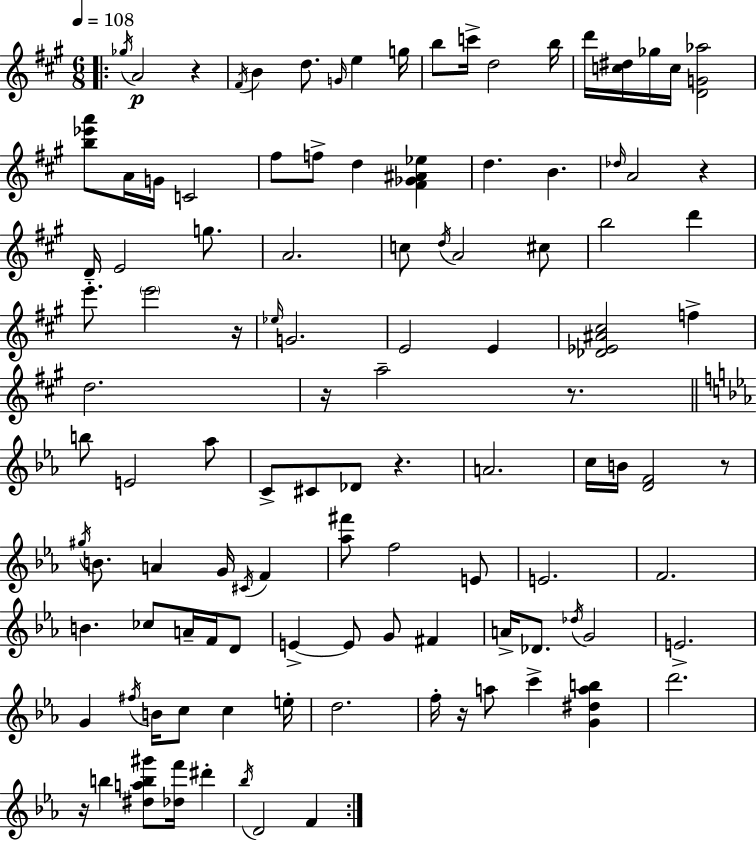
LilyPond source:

{
  \clef treble
  \numericTimeSignature
  \time 6/8
  \key a \major
  \tempo 4 = 108
  \repeat volta 2 { \bar ".|:" \acciaccatura { ges''16 }\p a'2 r4 | \acciaccatura { fis'16 } b'4 d''8. \grace { g'16 } e''4 g''16 | b''8 c'''16-> d''2 b''16 | d'''16 <c'' dis''>16 ges''16 c''16 <d' g' aes''>2 | \break <b'' ees''' a'''>8 a'16 g'16 c'2 | fis''8 f''8-> d''4 <fis' ges' ais' ees''>4 | d''4. b'4. | \grace { des''16 } a'2 r4 | \break d'16-- e'2 g''8. | a'2. | c''8 \acciaccatura { d''16 } a'2 cis''8 | b''2 d'''4 | \break e'''8.-. \parenthesize e'''2 r16 | \grace { ees''16 } g'2. | e'2 e'4 | <des' ees' ais' cis''>2 f''4-> | \break d''2. | r16 a''2-- r8. | \bar "||" \break \key ees \major b''8 e'2 aes''8 | c'8-> cis'8 des'8 r4. | a'2. | c''16 b'16 <d' f'>2 r8 | \break \acciaccatura { gis''16 } b'8. a'4 g'16 \acciaccatura { cis'16 } f'4 | <aes'' fis'''>8 f''2 e'8 | e'2. | f'2. | \break b'4. ces''8 a'16-- f'16 d'8 | e'4->~ e'8 g'8 fis'4 | a'16-> des'8. \acciaccatura { des''16 } g'2 | e'2.-> | \break g'4 \acciaccatura { fis''16 } b'16 c''8 c''4 e''16-. | d''2. | f''16-. r16 a''8 c'''4-> <g' dis'' a'' b''>4 | d'''2. | \break r16 b''4 <dis'' a'' b'' gis'''>8 <des'' f'''>16 dis'''4-. | \acciaccatura { bes''16 } d'2 f'4 | }
}